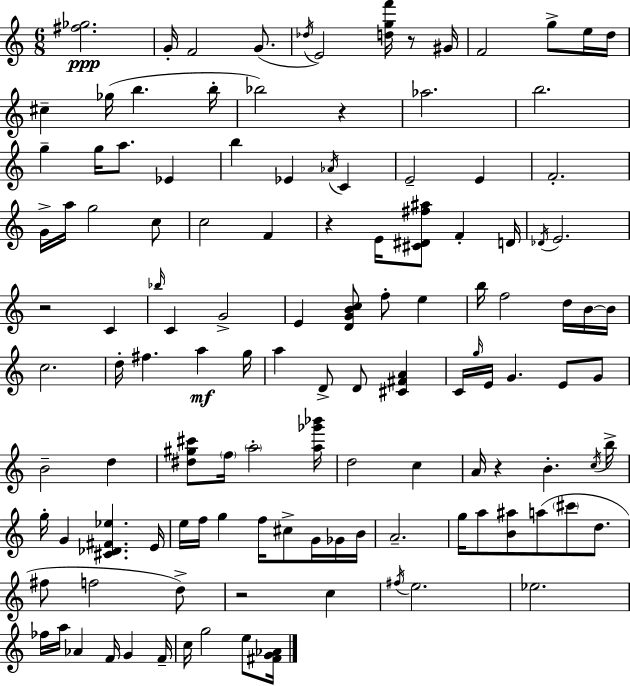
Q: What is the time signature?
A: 6/8